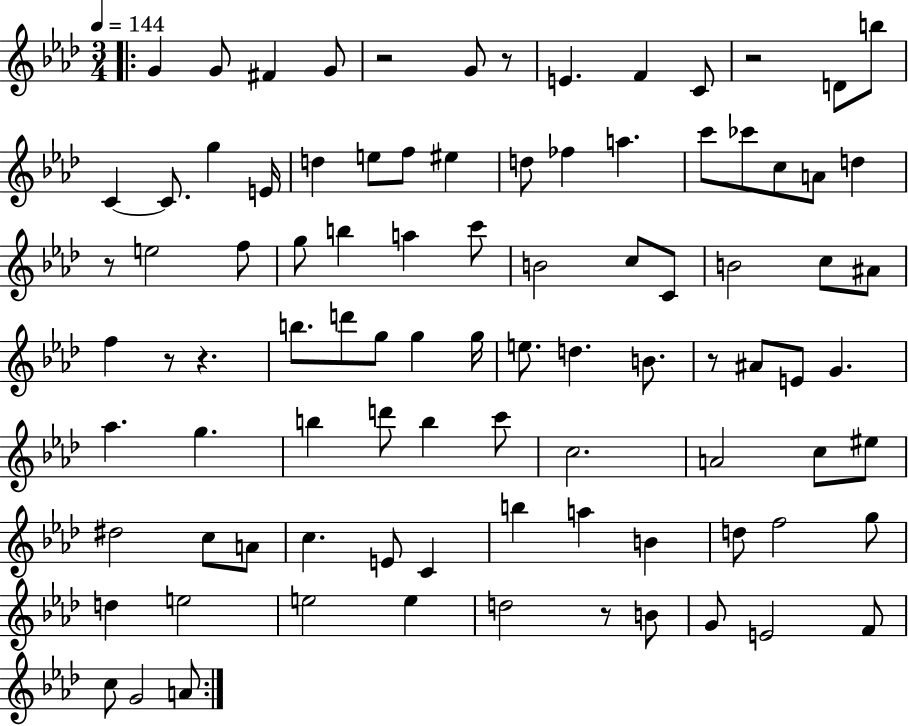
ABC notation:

X:1
T:
M:3/4
L:1/8
Q:1/4=144
K:Ab
|: G2 G ^F2 G | z4 G z | =E3 F2 C | z4 =D =b |
C2- C3/2 g2 =E/2 | =d2 =e f ^e2 | =d _f2 =a3 | c' _c' =c =A =d2 |
z =e4 f | g =b2 =a2 c' | =B4 c C | =B4 c ^A |
f2 z z3 | =b3/2 =d' g g2 g/2 | =e3/2 =d3 =B3/2 | z ^A =E G3 |
a3 g3 | =b2 =d' =b2 c' | c6 | =A4 c ^e |
^d4 c =A | c3 =E C2 | =b2 =a2 =B2 | =d f4 g |
=d2 =e4 | =e4 =e2 | =d4 z =B | G =E4 F |
c G4 =A :|